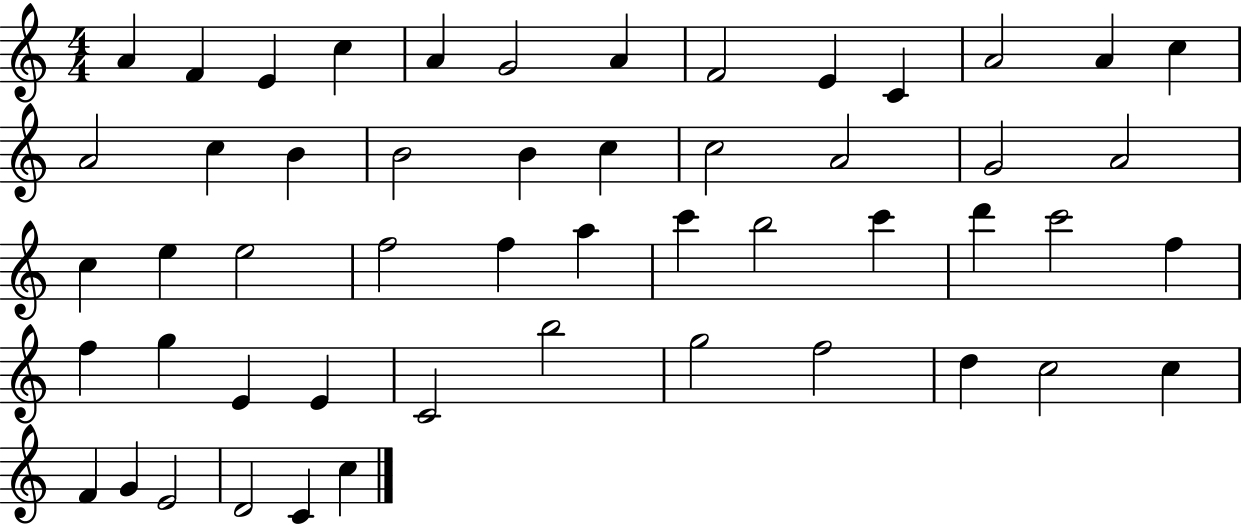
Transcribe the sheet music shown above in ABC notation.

X:1
T:
M:4/4
L:1/8
K:C
A2 F2 E2 c2 | A2 G4 A2 | F4 E2 C2 | A4 A2 c2 |
A4 c2 B2 | B4 B2 c2 | c4 A4 | G4 A4 |
c2 e2 e4 | f4 f2 a2 | c'2 b4 c'2 | d'2 c'4 f2 |
f2 g2 E2 E2 | C4 b4 | g4 f4 | d2 c4 c2 |
F2 G2 E4 | D4 C2 c2 |]